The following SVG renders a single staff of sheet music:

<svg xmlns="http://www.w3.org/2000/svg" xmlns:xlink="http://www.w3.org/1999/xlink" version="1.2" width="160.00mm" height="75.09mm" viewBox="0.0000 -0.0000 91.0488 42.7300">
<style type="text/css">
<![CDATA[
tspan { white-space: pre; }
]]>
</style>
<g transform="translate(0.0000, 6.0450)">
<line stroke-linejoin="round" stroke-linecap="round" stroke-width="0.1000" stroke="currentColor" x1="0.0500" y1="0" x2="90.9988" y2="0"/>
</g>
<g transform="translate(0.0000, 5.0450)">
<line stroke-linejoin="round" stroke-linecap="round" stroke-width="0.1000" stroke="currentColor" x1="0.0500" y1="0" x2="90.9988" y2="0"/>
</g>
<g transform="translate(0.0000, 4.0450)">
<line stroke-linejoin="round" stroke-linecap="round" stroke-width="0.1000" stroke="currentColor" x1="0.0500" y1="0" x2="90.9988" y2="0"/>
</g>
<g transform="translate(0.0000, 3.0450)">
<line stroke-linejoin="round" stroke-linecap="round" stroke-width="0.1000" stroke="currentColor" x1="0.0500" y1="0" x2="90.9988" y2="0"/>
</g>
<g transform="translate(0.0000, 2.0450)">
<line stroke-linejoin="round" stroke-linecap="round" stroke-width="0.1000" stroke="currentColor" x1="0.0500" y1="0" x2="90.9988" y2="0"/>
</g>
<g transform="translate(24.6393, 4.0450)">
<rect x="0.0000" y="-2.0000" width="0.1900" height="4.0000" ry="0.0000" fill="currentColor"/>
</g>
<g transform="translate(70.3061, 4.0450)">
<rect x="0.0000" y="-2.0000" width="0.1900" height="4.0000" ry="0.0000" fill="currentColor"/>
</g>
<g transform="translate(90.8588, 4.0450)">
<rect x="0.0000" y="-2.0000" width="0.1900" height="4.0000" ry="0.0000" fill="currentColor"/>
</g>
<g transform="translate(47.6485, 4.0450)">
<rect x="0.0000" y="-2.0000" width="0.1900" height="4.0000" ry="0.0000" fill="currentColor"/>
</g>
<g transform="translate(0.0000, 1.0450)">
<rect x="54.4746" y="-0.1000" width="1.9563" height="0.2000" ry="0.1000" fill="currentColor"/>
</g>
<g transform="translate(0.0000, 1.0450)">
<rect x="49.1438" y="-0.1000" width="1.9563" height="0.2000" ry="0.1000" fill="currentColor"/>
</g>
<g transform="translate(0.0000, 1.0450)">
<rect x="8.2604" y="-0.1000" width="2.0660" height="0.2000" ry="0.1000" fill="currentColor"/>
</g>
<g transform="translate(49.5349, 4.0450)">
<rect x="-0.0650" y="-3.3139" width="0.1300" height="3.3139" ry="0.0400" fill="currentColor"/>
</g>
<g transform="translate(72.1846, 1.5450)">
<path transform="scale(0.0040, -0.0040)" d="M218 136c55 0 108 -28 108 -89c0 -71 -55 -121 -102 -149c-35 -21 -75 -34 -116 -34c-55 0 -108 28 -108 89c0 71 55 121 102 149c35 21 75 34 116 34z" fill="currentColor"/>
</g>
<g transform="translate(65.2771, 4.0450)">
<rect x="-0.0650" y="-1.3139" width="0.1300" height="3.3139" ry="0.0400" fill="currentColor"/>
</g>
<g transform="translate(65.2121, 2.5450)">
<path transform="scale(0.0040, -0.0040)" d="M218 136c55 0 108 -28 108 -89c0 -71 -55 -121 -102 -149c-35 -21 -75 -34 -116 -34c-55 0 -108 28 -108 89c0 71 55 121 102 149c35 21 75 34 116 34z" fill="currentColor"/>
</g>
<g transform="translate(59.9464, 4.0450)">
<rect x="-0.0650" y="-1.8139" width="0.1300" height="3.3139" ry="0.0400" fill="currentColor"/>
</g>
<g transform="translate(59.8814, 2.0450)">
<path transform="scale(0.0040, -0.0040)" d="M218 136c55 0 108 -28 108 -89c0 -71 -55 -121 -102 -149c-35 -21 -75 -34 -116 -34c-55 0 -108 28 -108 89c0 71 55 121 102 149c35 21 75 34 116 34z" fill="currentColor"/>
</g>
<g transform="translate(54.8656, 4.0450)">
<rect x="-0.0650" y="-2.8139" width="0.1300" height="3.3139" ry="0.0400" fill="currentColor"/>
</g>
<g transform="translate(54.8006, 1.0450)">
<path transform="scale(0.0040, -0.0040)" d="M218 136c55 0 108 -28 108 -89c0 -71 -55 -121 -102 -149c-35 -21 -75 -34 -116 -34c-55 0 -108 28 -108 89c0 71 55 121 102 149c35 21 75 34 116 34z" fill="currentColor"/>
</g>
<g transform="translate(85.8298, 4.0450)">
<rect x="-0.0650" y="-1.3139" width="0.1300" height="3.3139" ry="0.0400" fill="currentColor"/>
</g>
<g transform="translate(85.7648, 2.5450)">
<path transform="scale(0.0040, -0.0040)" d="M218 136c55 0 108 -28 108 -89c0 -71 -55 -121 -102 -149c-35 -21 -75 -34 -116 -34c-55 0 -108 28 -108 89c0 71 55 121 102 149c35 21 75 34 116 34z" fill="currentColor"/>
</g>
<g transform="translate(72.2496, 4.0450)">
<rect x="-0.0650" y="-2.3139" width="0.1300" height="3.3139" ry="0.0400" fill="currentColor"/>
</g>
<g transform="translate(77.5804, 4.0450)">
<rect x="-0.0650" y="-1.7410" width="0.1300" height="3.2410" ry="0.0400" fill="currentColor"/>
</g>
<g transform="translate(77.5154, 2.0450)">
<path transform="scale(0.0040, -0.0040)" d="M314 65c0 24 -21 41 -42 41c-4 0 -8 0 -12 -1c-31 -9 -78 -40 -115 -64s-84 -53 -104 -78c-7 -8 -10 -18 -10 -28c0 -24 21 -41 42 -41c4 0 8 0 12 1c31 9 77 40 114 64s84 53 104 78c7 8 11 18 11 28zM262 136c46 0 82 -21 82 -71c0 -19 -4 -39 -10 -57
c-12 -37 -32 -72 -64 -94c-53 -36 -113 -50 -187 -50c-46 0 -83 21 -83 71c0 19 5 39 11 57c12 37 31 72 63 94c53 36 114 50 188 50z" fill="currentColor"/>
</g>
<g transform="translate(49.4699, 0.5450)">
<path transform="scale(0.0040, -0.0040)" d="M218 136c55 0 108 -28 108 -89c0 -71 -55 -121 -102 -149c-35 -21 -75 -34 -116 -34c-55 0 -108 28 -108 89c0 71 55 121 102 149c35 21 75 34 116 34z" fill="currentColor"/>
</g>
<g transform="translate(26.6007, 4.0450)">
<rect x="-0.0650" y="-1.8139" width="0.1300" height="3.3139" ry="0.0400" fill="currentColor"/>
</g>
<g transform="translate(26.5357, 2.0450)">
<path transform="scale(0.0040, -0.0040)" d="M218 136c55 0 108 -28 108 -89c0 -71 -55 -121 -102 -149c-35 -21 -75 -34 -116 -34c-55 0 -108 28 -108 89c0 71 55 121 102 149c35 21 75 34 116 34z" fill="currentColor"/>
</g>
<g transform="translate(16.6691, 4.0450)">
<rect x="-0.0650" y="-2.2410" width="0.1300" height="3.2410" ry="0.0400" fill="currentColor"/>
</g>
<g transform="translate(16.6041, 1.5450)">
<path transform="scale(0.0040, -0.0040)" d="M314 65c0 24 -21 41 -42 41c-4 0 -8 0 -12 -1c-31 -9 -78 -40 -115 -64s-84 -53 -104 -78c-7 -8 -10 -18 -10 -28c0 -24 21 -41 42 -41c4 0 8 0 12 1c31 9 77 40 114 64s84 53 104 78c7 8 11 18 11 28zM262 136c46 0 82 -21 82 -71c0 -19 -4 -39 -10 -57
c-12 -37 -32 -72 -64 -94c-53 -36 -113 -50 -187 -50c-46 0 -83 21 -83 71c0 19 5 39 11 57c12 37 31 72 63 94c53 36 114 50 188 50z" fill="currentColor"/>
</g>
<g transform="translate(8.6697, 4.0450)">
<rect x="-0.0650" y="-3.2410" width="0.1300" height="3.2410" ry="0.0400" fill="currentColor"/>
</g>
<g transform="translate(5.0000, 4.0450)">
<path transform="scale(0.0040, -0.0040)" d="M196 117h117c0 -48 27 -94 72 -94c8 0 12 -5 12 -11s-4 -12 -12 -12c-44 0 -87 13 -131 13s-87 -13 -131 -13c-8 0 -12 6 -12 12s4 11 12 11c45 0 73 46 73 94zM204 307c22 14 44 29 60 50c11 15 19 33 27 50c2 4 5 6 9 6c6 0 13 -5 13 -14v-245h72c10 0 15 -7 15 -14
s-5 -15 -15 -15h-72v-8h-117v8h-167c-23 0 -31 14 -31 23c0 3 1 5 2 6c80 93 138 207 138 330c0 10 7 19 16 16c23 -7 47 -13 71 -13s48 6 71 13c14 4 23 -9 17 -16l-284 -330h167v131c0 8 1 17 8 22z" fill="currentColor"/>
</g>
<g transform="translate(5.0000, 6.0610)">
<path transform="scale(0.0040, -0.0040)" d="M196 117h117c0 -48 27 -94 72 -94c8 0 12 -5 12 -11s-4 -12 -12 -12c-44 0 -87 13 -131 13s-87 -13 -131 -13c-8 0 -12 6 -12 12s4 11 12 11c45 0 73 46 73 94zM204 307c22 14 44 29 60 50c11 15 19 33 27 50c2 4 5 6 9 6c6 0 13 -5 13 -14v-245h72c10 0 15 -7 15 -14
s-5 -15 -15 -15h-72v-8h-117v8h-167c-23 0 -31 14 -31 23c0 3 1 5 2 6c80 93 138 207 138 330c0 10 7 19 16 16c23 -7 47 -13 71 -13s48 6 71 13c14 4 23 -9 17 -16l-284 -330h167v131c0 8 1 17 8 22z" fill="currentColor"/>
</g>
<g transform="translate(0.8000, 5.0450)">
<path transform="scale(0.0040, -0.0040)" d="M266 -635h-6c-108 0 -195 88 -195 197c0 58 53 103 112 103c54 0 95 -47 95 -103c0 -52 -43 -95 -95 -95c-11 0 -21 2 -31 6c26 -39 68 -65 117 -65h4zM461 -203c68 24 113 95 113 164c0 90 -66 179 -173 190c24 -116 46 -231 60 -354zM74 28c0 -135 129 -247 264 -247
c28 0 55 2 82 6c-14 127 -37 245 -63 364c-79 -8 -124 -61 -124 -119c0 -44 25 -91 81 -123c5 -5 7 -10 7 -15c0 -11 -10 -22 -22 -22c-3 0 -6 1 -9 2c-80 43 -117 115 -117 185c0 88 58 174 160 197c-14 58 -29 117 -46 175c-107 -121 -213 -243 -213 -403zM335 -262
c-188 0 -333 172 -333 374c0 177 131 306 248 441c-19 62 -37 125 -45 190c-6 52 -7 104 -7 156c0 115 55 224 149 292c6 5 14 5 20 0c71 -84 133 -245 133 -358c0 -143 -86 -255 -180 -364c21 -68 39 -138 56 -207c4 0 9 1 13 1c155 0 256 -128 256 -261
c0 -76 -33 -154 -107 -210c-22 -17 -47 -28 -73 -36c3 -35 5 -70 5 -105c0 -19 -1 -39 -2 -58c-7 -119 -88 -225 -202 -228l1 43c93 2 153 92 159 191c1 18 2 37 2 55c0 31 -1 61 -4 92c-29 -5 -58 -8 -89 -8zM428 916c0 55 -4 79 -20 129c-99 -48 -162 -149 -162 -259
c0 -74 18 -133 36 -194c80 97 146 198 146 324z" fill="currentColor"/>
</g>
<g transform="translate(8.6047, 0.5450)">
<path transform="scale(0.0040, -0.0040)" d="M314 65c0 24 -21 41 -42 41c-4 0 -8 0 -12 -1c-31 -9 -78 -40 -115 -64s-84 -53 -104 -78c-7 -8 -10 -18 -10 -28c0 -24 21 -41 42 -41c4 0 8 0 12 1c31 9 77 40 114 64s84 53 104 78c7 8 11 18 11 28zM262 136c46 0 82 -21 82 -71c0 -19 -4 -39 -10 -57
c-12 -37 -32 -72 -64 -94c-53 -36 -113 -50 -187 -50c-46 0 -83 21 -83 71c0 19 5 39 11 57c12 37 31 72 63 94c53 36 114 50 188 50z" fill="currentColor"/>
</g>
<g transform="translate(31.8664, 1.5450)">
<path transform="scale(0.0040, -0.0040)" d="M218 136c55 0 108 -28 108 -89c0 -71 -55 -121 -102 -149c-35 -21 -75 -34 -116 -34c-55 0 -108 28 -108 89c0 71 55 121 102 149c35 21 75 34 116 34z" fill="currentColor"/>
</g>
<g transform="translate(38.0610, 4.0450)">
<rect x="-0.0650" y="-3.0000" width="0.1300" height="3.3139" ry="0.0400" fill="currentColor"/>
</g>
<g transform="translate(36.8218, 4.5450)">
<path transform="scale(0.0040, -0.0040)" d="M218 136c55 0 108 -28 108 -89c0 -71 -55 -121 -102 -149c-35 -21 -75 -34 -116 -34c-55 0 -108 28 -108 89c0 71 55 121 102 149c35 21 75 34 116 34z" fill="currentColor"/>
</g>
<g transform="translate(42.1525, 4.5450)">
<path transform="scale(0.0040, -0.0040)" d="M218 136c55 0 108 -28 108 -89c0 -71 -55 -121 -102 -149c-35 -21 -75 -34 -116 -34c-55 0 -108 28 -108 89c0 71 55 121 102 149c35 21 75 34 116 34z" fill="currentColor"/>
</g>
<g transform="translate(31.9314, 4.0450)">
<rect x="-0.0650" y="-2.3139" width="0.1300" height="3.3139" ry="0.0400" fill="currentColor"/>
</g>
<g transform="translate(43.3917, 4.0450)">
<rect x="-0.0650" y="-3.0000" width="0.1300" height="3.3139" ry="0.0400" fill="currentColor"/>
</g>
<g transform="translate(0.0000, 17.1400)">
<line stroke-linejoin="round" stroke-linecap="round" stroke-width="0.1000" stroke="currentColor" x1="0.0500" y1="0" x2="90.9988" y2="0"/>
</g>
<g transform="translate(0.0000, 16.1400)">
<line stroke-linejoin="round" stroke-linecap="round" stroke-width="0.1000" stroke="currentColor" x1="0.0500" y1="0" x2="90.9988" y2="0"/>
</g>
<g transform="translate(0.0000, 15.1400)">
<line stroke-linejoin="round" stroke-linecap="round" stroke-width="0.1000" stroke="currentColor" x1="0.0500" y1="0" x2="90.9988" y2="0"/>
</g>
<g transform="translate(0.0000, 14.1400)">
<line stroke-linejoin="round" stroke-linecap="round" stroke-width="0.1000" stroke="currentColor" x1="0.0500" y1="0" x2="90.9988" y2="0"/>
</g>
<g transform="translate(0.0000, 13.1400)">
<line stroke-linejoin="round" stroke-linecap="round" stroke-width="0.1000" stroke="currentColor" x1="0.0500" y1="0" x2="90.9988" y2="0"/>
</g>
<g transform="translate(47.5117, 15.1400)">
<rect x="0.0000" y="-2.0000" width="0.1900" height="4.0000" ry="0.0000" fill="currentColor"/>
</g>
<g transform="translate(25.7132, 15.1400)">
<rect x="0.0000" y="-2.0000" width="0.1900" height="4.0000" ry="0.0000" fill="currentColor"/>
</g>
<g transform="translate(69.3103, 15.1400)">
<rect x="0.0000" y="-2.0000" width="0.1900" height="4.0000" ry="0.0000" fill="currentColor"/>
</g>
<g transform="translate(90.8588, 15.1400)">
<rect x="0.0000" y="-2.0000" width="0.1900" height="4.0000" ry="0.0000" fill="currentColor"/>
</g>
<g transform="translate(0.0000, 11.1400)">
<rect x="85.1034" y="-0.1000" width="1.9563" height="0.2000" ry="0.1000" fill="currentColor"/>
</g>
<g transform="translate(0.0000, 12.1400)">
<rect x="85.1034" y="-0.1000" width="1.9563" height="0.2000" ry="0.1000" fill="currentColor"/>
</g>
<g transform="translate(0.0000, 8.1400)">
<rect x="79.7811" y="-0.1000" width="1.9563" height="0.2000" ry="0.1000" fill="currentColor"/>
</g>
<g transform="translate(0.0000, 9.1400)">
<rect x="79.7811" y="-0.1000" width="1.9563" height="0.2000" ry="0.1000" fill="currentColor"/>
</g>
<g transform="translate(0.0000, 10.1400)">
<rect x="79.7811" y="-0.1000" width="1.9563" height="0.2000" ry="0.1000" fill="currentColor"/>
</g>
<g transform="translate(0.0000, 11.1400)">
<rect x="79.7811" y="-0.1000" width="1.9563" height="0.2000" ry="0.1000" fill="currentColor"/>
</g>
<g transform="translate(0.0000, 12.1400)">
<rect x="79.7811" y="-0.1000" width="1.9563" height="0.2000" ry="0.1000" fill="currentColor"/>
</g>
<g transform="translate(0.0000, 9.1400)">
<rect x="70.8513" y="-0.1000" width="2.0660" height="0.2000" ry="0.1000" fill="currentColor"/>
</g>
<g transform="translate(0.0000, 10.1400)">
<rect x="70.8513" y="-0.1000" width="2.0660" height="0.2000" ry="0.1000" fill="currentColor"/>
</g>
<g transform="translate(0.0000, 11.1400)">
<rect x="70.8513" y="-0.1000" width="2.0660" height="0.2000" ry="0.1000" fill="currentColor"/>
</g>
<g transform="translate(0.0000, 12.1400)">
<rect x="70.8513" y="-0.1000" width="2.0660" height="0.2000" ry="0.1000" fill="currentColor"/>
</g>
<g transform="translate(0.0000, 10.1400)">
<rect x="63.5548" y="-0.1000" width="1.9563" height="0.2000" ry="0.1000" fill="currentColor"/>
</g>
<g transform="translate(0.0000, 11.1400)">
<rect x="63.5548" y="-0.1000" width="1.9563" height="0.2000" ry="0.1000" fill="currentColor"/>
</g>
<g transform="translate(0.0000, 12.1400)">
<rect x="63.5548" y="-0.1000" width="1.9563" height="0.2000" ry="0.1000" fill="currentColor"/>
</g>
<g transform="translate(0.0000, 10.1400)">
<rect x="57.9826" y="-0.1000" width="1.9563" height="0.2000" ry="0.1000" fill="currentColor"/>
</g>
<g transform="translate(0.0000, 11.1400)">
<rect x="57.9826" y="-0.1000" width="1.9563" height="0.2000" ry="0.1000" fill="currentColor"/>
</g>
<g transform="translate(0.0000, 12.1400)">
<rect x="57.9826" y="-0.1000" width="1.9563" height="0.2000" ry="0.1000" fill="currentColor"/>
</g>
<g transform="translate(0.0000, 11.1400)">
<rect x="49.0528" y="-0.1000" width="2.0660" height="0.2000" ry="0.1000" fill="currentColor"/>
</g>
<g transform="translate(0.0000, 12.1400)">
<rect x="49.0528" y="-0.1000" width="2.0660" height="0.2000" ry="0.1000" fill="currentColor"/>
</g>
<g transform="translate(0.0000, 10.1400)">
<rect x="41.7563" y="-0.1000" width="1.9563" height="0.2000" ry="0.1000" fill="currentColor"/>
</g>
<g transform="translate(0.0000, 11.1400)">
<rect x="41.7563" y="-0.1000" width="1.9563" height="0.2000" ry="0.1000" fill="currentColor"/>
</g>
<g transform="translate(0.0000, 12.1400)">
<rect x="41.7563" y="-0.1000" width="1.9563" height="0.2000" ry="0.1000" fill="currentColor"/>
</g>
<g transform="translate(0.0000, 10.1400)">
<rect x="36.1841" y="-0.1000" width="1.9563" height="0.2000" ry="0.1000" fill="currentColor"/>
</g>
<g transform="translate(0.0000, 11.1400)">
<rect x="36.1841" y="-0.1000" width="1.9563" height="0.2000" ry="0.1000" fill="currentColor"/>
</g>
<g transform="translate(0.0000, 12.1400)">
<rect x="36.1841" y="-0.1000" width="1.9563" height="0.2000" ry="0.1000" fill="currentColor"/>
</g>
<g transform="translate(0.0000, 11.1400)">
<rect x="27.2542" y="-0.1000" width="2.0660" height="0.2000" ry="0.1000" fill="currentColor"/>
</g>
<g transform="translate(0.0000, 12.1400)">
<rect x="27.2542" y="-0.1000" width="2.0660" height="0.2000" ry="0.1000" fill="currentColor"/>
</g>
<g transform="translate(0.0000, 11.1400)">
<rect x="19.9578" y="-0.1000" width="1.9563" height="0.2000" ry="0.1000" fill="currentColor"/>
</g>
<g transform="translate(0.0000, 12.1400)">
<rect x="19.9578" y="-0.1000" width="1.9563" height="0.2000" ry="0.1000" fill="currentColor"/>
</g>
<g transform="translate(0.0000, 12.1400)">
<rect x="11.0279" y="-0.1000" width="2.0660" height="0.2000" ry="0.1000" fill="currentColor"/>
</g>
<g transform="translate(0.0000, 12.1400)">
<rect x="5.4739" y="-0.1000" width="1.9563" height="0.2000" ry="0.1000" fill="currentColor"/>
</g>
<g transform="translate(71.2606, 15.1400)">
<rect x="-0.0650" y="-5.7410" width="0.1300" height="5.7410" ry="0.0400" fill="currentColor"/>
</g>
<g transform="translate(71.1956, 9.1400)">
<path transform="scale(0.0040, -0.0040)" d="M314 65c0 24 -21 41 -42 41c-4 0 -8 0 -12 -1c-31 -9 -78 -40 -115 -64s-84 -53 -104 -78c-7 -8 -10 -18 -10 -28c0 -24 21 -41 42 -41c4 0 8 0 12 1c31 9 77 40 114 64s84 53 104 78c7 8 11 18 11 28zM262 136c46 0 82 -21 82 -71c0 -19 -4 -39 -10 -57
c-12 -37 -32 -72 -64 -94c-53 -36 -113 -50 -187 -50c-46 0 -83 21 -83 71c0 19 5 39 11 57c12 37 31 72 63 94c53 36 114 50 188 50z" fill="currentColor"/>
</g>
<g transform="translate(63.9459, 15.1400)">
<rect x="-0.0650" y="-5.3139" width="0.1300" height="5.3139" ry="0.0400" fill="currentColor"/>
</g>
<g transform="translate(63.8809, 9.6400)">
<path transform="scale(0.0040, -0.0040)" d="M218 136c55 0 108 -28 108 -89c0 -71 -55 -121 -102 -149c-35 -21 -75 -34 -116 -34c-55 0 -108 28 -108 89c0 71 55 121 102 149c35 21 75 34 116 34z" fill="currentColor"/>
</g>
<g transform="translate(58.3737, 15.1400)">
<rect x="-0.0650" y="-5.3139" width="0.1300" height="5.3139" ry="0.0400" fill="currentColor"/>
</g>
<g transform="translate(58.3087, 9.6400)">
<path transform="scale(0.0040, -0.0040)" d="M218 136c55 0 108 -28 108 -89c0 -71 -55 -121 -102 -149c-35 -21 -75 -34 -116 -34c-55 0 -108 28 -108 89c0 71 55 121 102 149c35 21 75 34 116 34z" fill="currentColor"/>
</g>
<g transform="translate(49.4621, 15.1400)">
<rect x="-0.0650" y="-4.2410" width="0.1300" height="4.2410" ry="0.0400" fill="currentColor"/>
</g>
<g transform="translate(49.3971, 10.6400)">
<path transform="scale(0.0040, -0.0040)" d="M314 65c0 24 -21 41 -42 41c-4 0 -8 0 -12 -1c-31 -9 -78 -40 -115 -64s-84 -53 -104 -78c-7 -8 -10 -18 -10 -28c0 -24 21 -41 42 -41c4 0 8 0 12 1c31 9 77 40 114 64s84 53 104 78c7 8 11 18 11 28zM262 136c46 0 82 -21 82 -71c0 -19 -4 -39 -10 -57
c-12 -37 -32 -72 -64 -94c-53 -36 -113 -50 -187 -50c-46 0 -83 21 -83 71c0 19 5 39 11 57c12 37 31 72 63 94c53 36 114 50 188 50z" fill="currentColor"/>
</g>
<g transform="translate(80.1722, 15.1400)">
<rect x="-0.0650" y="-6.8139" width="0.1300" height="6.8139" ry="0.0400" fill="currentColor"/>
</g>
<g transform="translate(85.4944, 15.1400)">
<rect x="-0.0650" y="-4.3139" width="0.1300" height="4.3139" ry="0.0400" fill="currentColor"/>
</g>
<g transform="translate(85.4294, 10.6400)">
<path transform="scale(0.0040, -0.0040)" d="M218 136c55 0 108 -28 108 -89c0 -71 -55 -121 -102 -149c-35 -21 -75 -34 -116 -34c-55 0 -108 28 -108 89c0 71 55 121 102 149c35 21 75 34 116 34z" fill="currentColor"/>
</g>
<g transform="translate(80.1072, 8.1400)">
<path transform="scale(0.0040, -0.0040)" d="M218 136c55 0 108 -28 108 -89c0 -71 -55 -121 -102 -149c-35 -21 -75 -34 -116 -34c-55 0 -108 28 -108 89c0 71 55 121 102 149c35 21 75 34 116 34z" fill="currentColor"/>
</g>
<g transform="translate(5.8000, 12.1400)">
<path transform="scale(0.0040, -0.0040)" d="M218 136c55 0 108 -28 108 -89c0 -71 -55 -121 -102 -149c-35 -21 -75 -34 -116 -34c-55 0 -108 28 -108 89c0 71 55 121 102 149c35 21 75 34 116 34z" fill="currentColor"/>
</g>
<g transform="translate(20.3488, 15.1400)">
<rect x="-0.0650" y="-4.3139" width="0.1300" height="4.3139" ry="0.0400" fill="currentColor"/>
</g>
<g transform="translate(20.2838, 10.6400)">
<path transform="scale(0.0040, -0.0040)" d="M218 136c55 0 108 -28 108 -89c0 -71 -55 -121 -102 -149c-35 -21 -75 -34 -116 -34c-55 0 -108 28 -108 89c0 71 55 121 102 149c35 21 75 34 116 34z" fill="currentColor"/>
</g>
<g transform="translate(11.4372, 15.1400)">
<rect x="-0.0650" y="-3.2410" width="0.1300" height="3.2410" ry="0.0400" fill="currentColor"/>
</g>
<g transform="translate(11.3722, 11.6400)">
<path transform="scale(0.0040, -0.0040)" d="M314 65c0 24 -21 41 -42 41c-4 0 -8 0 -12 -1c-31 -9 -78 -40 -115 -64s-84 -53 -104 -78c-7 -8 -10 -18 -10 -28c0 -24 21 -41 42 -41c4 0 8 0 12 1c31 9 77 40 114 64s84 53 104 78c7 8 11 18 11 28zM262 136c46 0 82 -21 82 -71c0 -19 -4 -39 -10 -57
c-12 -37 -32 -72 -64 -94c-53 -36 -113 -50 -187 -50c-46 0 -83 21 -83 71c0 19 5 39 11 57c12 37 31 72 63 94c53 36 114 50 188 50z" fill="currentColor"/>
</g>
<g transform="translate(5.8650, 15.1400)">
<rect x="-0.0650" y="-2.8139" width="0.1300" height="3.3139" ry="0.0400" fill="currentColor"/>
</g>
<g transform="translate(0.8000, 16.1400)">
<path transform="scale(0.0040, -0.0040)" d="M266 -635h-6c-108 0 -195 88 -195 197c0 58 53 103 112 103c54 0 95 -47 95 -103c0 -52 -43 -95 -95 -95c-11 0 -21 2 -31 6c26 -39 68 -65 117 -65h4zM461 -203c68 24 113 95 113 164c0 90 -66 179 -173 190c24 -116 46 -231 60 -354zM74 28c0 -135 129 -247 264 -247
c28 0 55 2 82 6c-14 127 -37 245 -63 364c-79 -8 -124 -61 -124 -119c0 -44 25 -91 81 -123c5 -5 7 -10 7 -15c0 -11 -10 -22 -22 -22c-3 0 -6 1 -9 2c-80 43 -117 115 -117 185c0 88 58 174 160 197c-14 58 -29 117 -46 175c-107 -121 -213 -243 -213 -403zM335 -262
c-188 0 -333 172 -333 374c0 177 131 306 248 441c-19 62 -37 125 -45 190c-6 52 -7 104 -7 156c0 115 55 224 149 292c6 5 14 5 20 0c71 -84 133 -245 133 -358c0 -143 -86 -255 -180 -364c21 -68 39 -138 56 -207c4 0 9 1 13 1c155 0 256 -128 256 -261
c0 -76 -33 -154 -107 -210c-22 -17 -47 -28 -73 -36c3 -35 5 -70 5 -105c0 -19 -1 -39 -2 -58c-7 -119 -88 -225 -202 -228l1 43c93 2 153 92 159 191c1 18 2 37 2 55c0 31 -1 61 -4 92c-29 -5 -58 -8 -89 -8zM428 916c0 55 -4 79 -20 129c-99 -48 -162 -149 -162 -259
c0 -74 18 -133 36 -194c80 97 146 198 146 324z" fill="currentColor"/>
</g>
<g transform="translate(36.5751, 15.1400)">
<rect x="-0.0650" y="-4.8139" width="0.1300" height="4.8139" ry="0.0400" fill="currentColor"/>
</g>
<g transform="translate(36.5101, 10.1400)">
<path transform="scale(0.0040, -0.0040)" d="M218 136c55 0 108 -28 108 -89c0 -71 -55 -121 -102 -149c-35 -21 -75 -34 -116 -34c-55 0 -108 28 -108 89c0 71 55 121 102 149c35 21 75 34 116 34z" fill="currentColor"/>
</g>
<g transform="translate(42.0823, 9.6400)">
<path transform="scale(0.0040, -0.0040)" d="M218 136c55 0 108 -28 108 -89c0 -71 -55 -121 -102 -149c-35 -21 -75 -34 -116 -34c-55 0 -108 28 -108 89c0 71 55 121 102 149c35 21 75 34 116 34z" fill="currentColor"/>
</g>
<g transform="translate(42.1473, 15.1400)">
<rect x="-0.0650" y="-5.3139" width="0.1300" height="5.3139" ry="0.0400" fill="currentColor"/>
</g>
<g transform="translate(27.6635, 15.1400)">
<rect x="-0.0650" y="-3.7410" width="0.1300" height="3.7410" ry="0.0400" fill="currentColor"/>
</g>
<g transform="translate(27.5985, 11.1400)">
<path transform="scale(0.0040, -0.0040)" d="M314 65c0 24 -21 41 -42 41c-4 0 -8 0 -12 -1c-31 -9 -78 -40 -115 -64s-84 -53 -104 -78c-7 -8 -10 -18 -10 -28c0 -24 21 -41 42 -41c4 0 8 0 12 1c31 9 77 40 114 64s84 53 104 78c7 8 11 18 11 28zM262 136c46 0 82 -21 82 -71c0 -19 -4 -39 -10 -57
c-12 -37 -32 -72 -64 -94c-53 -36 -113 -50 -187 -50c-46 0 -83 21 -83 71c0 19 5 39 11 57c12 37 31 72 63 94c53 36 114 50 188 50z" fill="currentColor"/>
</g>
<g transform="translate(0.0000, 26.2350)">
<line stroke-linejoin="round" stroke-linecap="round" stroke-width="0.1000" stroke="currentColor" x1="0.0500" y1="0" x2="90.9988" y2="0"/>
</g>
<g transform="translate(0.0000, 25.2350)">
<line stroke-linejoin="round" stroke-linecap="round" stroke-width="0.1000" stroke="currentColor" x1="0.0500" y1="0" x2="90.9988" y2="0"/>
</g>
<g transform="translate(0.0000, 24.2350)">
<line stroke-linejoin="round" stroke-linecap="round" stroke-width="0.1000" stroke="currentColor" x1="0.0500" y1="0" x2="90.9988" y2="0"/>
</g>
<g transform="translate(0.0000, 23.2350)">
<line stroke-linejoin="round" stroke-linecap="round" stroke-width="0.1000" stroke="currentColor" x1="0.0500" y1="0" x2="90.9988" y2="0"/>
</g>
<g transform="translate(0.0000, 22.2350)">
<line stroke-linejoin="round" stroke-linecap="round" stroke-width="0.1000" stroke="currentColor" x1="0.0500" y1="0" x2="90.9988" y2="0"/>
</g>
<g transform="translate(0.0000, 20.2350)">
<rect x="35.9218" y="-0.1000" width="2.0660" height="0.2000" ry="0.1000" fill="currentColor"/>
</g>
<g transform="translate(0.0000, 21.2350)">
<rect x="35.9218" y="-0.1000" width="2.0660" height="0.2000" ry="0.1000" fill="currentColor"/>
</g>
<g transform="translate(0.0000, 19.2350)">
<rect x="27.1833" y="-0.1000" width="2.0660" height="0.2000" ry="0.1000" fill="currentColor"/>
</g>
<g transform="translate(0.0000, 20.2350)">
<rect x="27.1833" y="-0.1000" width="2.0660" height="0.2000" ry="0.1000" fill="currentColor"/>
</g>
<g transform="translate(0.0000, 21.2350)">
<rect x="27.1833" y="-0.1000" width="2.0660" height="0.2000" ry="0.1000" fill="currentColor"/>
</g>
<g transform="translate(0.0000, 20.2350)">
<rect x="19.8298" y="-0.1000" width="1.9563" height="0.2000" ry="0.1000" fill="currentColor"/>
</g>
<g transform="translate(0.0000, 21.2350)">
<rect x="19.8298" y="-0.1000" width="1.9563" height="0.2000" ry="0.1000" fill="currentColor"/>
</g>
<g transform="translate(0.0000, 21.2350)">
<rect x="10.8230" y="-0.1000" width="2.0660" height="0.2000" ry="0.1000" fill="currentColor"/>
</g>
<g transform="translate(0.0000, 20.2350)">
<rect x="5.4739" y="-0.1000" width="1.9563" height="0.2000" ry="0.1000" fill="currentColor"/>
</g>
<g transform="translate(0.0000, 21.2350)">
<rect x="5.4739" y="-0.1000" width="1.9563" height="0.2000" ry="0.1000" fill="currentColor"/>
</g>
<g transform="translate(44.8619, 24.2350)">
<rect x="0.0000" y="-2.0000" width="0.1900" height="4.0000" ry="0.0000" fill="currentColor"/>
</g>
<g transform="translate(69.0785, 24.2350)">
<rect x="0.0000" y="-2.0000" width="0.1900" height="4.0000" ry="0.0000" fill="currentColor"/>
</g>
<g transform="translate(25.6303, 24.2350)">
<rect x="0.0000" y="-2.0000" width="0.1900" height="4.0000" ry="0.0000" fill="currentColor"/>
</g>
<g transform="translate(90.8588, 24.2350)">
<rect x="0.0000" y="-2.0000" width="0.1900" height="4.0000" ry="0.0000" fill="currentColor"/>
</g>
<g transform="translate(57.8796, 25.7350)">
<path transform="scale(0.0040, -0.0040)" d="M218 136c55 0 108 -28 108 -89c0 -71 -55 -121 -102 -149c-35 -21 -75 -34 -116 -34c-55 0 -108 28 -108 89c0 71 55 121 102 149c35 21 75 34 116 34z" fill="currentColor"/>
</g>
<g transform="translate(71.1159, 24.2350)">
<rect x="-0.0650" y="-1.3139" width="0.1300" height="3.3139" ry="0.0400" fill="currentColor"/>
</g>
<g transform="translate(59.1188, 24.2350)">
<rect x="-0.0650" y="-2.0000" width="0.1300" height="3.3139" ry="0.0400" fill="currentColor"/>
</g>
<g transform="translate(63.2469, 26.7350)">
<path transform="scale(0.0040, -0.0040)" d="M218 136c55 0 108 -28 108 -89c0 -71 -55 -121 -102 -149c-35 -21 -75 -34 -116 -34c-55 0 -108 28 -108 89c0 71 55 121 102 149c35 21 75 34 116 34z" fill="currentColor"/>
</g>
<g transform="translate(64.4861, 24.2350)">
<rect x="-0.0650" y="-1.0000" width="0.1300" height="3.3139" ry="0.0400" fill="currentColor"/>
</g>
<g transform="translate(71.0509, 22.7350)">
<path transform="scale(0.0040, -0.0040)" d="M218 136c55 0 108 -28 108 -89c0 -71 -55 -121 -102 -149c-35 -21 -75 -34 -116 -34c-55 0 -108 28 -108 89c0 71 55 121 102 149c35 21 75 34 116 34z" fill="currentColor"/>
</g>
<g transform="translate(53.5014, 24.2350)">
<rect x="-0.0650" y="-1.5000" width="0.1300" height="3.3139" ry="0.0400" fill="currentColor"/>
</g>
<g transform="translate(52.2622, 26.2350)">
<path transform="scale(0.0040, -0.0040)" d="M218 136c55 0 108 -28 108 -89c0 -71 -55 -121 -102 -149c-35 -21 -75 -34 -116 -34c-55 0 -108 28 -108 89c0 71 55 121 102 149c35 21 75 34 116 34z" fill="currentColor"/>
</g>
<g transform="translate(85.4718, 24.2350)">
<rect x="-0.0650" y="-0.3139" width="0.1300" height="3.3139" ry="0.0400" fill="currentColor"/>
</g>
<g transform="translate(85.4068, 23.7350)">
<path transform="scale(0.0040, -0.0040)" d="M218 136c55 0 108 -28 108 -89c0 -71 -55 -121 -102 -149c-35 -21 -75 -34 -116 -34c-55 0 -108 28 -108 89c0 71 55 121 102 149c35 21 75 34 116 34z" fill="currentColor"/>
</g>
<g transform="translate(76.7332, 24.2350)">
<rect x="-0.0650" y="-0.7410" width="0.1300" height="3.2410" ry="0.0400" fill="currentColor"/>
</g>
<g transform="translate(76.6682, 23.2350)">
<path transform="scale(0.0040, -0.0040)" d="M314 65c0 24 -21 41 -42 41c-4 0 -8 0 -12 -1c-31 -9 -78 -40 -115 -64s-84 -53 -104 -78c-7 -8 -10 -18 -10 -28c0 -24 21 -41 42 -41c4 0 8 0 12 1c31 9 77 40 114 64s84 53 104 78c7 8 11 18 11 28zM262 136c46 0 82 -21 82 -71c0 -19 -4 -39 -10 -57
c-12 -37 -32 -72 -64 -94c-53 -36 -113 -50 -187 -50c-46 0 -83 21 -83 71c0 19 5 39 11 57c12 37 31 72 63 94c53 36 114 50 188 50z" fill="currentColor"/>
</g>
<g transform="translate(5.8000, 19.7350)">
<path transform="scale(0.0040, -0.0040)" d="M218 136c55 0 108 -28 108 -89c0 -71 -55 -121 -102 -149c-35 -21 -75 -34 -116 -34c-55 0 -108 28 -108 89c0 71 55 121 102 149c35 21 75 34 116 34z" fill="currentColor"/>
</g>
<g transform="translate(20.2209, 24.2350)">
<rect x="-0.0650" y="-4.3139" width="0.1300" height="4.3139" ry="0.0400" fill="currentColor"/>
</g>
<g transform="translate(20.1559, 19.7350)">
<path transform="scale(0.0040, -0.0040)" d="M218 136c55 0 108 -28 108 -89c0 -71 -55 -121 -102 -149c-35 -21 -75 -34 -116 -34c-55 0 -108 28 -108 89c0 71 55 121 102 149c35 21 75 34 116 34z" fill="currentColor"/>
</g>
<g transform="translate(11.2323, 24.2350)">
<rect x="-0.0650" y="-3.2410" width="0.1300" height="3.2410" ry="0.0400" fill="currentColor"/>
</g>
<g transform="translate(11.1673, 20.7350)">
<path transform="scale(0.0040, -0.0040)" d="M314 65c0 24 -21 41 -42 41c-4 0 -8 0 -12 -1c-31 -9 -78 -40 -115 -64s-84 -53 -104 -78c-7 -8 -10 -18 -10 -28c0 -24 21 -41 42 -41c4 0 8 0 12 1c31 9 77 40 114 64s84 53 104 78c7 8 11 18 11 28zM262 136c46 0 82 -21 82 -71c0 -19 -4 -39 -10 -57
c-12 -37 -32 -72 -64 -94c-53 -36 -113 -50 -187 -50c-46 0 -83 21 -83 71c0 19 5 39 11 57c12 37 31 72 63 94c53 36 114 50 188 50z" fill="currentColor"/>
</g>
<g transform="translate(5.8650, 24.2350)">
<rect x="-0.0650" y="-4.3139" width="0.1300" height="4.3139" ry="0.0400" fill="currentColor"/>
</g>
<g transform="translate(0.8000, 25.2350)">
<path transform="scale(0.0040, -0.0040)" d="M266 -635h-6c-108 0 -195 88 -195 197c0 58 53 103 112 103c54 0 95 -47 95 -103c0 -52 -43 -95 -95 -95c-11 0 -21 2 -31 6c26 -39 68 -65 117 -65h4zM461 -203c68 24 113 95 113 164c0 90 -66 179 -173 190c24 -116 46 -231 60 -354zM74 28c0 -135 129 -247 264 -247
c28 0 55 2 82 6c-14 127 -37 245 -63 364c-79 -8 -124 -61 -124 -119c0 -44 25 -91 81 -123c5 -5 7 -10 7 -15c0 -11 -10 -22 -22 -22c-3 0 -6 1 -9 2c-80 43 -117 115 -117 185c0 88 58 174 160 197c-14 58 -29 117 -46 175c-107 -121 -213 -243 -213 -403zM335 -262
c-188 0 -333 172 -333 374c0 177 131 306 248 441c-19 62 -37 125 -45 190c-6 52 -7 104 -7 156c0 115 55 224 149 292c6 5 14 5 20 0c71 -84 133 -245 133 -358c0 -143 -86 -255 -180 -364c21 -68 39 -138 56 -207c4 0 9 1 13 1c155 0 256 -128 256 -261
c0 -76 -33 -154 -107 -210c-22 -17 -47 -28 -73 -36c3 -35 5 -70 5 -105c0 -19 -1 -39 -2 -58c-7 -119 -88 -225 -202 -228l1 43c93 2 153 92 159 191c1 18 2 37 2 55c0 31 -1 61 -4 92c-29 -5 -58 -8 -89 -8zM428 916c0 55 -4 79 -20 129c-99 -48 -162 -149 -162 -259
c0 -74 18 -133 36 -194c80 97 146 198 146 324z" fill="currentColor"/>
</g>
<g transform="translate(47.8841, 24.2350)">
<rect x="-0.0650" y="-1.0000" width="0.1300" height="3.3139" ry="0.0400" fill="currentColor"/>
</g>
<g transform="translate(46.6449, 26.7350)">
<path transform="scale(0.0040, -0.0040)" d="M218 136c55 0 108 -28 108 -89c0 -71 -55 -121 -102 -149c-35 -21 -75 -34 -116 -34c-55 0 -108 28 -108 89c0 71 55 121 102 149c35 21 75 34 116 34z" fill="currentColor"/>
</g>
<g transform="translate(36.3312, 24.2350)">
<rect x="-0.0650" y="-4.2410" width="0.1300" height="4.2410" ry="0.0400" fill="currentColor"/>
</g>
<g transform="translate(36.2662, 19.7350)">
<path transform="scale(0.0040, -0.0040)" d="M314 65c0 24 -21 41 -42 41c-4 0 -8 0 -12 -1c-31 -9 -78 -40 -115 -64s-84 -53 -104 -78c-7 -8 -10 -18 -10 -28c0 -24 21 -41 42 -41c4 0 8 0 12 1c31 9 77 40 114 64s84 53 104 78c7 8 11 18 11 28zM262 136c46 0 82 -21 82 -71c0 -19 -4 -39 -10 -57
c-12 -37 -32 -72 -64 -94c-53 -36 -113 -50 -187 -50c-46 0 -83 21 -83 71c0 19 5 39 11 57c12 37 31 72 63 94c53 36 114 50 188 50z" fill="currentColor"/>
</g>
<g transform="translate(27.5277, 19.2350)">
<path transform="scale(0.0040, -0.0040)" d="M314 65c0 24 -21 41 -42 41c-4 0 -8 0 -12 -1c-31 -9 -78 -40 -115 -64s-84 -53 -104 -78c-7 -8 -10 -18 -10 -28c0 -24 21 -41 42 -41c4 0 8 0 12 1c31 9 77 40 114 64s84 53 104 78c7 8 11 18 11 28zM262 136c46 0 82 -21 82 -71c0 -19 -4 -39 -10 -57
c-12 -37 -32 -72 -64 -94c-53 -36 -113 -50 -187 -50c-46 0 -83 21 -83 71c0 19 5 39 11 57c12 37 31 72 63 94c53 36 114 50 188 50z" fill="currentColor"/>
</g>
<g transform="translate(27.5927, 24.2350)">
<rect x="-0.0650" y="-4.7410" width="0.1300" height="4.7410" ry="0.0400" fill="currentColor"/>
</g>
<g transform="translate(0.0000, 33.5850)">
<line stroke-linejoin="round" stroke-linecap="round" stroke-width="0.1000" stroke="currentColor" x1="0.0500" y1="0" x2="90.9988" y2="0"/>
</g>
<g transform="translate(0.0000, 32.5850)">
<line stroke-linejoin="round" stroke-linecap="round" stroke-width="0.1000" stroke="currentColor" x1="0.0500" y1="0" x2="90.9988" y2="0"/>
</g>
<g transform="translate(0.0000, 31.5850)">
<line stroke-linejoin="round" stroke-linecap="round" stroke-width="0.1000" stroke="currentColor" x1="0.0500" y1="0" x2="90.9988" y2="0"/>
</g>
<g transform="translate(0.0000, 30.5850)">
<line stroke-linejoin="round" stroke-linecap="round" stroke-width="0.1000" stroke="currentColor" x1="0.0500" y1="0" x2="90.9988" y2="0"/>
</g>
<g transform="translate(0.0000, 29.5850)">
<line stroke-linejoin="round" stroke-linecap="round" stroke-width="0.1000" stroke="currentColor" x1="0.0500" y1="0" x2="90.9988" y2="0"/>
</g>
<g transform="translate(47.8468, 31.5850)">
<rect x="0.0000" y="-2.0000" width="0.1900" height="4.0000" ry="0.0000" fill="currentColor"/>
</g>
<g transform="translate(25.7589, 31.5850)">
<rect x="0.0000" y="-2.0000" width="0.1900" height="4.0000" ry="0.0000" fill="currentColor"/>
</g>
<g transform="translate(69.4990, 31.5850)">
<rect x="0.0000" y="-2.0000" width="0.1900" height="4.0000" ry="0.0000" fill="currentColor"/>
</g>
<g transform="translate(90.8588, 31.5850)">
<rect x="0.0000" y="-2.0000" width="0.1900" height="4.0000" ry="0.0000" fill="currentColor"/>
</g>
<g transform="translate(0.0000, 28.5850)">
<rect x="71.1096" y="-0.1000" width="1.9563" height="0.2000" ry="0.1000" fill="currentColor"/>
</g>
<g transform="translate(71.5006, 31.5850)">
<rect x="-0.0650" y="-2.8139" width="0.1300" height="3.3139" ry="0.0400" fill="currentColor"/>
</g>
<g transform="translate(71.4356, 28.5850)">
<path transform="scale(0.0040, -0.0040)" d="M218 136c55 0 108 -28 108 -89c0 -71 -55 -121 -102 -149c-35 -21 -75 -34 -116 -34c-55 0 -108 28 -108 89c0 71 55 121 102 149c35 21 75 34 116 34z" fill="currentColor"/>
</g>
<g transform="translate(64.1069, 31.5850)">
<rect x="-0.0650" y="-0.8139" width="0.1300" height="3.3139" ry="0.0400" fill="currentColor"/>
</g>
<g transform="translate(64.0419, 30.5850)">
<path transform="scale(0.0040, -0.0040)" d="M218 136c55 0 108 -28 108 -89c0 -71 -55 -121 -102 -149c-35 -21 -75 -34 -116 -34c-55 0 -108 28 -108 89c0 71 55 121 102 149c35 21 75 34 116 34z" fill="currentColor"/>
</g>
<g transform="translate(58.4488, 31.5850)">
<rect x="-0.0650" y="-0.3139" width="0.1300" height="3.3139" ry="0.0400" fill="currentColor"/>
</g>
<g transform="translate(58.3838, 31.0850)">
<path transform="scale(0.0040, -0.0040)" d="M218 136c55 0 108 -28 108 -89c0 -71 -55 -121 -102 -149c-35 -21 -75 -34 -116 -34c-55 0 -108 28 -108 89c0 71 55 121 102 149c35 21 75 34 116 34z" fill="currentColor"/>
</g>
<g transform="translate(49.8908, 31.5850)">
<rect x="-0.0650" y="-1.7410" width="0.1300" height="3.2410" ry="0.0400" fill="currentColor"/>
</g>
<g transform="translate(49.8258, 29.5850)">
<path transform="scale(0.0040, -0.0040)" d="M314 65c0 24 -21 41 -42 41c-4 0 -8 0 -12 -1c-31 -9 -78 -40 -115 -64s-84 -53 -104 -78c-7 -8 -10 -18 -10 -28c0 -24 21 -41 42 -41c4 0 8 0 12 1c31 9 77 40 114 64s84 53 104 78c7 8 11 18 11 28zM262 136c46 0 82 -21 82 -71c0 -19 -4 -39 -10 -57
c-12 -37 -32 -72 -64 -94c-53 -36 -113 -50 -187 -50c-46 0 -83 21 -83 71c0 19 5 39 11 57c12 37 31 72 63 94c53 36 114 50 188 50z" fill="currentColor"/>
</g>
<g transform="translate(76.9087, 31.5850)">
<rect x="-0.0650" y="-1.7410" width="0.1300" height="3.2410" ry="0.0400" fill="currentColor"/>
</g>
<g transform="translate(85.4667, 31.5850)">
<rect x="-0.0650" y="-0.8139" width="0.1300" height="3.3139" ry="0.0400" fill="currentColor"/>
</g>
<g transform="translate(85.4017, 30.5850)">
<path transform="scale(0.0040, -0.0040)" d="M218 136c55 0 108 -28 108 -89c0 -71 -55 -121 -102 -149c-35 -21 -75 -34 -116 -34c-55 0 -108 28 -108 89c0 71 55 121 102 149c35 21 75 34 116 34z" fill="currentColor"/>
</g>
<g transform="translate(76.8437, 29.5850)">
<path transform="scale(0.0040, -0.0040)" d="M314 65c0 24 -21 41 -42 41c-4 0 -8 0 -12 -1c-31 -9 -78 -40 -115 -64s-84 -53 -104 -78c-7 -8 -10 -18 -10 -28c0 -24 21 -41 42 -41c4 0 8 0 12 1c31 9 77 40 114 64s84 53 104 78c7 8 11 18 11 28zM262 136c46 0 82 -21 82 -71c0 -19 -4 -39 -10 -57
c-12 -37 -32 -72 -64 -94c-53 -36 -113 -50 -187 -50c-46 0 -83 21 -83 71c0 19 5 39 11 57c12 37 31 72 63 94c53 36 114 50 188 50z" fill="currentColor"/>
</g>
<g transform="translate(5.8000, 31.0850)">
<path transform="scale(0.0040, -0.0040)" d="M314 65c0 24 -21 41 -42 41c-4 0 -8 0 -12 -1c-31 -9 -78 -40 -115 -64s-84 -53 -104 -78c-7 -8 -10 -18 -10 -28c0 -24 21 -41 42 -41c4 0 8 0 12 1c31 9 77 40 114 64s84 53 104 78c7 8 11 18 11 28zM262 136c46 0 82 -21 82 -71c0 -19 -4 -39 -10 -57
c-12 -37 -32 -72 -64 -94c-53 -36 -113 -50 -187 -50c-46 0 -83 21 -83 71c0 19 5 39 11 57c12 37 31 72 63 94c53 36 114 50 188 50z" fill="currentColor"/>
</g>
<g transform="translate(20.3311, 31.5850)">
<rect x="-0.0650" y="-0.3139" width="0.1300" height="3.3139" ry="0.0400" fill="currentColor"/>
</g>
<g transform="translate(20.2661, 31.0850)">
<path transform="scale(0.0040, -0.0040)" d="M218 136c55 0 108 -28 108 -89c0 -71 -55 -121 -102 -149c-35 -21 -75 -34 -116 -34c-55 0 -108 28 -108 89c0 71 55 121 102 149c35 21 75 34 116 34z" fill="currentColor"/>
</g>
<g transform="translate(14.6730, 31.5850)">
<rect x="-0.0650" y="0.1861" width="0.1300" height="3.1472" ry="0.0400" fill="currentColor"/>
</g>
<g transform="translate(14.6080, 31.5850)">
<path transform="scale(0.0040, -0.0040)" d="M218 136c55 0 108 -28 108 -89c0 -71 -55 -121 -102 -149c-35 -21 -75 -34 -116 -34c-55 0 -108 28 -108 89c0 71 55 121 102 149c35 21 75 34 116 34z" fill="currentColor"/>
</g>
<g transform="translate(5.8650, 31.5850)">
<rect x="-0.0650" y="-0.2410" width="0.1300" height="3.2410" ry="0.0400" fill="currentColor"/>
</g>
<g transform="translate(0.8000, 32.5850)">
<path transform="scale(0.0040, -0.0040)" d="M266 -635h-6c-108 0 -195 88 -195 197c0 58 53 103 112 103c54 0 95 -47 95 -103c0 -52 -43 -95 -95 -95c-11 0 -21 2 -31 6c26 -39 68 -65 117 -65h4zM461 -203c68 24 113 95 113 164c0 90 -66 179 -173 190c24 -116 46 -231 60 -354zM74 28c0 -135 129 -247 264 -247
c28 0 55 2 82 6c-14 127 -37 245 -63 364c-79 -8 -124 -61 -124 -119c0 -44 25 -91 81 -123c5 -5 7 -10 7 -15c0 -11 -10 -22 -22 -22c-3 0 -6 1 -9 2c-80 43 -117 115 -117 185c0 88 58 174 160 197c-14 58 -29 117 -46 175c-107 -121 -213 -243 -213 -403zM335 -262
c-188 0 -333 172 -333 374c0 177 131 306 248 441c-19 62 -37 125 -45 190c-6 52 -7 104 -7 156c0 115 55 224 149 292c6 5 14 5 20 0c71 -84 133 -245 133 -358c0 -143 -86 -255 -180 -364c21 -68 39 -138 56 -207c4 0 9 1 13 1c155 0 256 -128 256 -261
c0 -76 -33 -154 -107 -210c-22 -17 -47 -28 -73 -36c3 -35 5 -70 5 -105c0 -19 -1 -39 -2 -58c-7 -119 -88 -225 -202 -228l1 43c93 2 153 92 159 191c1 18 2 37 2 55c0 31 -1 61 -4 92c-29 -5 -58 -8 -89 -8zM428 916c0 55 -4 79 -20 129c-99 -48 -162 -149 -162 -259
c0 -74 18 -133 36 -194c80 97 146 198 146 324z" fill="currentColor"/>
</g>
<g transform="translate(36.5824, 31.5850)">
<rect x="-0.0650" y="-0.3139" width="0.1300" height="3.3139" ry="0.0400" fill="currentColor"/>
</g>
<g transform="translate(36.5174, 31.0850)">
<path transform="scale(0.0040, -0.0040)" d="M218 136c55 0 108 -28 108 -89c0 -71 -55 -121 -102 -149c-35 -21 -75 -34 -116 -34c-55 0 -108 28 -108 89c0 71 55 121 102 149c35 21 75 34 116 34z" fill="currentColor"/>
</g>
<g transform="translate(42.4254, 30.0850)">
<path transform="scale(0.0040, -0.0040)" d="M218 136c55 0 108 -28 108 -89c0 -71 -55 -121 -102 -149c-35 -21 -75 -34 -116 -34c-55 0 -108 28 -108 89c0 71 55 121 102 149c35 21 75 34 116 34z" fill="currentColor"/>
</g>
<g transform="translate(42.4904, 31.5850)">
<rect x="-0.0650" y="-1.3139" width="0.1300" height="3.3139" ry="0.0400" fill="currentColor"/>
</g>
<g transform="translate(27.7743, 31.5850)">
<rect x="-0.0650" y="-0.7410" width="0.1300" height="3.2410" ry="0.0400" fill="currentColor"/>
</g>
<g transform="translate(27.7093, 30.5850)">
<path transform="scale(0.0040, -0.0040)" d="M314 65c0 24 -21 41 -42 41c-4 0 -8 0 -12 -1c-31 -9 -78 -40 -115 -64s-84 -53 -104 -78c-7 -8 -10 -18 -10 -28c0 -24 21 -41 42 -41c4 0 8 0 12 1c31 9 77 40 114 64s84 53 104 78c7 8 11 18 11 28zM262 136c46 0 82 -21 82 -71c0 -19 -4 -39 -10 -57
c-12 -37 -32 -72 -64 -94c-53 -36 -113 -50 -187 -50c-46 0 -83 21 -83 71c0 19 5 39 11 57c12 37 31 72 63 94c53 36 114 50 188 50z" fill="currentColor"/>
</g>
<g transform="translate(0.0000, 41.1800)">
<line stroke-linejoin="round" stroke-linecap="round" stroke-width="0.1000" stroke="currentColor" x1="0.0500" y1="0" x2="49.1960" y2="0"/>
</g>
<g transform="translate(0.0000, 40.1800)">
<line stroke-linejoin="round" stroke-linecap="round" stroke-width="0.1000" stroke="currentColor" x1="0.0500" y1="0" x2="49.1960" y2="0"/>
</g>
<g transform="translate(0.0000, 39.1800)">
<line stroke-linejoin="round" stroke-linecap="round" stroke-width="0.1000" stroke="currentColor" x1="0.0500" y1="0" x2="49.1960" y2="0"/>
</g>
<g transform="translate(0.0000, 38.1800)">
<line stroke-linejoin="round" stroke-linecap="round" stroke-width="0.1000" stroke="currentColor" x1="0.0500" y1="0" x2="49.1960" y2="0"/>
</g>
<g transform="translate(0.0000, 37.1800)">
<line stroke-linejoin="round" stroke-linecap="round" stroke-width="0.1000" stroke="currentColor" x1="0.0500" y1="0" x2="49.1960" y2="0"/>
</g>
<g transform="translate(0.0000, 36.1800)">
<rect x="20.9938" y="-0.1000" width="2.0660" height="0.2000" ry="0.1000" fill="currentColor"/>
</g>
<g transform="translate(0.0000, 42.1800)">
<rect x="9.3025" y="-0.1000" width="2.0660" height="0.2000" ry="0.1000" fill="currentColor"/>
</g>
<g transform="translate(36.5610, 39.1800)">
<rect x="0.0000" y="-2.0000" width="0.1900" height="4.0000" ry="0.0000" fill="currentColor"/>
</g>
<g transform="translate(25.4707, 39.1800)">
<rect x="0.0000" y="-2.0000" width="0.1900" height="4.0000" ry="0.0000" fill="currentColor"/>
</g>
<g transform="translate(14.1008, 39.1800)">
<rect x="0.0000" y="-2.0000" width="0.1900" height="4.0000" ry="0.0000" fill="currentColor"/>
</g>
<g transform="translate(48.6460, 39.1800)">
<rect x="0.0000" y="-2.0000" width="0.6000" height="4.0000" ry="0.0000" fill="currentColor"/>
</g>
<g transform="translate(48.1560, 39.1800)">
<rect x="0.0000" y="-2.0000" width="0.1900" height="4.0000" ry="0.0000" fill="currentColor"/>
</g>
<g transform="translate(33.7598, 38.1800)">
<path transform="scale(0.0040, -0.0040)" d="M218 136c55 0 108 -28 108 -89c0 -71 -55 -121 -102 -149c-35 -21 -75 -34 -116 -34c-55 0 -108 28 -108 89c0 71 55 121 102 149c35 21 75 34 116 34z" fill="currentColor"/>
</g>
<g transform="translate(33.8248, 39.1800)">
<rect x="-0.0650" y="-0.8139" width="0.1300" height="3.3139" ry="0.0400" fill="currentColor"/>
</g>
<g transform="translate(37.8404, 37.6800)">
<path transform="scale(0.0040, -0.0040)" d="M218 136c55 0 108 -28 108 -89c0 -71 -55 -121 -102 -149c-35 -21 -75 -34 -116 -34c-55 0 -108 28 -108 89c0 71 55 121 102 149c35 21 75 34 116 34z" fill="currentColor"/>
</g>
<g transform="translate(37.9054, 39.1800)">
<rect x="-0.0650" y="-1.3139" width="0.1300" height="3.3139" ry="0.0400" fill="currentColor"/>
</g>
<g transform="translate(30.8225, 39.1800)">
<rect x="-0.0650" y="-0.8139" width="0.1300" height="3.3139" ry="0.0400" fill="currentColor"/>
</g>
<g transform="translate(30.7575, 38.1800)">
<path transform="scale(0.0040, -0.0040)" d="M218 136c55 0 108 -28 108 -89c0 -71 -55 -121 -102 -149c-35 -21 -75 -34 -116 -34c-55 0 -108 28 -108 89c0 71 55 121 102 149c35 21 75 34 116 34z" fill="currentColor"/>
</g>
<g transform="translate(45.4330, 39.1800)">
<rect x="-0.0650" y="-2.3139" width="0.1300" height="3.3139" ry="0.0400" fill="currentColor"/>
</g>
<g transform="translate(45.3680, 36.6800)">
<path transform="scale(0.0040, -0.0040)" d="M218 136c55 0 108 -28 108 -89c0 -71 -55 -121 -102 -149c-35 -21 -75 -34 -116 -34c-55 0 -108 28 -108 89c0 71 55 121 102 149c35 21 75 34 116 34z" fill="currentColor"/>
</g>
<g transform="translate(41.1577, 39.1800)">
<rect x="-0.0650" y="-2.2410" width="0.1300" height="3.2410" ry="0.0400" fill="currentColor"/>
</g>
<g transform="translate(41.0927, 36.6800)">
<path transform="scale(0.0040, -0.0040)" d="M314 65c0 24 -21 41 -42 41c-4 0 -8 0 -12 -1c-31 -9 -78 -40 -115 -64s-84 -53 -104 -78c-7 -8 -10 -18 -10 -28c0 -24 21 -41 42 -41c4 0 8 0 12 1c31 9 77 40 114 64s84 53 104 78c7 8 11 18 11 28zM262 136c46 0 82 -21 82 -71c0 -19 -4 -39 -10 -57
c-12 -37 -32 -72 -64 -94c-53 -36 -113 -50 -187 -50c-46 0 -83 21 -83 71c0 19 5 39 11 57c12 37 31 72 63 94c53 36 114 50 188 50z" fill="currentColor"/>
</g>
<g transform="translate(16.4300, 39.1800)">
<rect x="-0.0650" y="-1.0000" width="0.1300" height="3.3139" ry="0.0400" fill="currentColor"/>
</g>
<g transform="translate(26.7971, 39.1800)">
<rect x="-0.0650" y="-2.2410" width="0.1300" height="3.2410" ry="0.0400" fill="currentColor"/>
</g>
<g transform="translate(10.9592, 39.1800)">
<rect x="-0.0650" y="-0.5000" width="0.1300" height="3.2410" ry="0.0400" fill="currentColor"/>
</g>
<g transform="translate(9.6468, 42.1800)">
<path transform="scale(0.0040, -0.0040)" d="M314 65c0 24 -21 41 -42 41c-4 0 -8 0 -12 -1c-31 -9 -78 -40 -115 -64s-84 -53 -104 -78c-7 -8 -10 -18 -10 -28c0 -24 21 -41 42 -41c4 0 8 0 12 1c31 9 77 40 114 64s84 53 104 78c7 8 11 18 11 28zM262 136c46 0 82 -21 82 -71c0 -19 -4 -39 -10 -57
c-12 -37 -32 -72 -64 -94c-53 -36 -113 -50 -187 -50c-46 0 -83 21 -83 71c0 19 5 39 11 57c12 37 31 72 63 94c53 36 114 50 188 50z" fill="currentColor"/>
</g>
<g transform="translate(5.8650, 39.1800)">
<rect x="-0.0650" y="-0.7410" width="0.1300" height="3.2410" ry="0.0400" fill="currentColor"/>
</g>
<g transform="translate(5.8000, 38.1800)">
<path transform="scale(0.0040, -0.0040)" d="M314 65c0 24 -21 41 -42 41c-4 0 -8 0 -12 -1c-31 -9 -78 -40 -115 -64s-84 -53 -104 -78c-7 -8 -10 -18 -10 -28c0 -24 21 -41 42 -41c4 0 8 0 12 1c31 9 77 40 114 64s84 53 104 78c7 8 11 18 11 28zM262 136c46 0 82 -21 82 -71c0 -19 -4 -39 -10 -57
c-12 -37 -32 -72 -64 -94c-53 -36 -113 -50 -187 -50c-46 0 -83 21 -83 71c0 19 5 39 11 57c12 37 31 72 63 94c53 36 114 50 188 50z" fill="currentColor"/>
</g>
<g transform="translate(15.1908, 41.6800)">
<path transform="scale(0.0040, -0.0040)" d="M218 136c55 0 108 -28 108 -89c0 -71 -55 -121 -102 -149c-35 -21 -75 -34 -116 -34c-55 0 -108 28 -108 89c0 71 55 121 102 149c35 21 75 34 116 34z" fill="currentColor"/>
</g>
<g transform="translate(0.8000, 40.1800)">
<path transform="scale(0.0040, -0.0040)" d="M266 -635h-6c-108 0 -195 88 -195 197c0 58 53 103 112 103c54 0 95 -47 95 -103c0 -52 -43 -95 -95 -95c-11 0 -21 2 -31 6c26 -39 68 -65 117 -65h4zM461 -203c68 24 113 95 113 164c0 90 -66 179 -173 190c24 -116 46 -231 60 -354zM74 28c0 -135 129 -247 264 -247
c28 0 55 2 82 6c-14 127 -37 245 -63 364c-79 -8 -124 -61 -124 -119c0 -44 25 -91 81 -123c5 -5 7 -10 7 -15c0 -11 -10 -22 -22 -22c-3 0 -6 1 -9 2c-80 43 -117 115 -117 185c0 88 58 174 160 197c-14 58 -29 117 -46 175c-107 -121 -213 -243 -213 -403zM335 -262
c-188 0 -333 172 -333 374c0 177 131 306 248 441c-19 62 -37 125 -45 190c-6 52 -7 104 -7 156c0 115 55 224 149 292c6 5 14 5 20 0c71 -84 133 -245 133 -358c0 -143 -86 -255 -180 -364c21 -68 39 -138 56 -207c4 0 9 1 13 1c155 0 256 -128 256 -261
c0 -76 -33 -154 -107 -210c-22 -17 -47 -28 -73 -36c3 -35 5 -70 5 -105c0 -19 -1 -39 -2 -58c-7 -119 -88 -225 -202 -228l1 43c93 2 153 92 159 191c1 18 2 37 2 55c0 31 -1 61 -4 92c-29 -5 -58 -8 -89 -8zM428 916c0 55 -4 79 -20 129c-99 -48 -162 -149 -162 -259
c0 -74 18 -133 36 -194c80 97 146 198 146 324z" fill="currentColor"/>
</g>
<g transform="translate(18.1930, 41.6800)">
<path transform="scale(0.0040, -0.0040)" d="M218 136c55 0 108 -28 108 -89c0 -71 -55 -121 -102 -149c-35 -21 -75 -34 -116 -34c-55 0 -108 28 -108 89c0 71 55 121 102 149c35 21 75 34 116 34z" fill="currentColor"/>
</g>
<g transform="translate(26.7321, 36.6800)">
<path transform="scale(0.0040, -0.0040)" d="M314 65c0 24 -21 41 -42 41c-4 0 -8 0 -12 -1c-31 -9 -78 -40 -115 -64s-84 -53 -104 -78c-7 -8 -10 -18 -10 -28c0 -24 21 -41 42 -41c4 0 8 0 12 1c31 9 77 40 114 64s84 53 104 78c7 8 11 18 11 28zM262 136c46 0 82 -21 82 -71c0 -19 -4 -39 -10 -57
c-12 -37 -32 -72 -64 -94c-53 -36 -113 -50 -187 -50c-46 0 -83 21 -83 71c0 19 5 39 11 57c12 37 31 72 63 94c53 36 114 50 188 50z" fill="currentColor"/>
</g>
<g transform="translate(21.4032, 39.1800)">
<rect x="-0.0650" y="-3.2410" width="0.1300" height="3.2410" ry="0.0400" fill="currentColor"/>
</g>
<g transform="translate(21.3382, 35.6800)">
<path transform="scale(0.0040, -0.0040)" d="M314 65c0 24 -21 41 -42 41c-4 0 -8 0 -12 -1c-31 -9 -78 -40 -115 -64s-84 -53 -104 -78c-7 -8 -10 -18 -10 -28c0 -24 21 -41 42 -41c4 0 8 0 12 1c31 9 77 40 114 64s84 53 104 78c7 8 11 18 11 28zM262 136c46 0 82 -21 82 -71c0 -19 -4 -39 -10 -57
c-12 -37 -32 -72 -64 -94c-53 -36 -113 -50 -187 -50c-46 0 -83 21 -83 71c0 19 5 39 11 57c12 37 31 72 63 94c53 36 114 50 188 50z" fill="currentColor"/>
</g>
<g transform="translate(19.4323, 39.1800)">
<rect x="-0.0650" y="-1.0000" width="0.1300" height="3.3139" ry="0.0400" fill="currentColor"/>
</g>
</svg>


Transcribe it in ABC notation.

X:1
T:
M:4/4
L:1/8
K:C
b4 g4 | f2 g2 A2 A2 | b2 a2 f2 e2 | g2 f4 e2 |
a2 b4 d'2 | c'4 e'2 f'2 | d'4 f'2 f'2 | g'4 b'2 d'2 |
d'2 b4 d'2 | e'4 d'4 | D2 E2 F2 D2 | e2 d4 c2 |
c4 B2 c2 | d4 c2 e2 | f4 c2 d2 | a2 f4 d2 |
d4 C4 | D2 D2 b4 | g4 d2 d2 | e2 g4 g2 |]